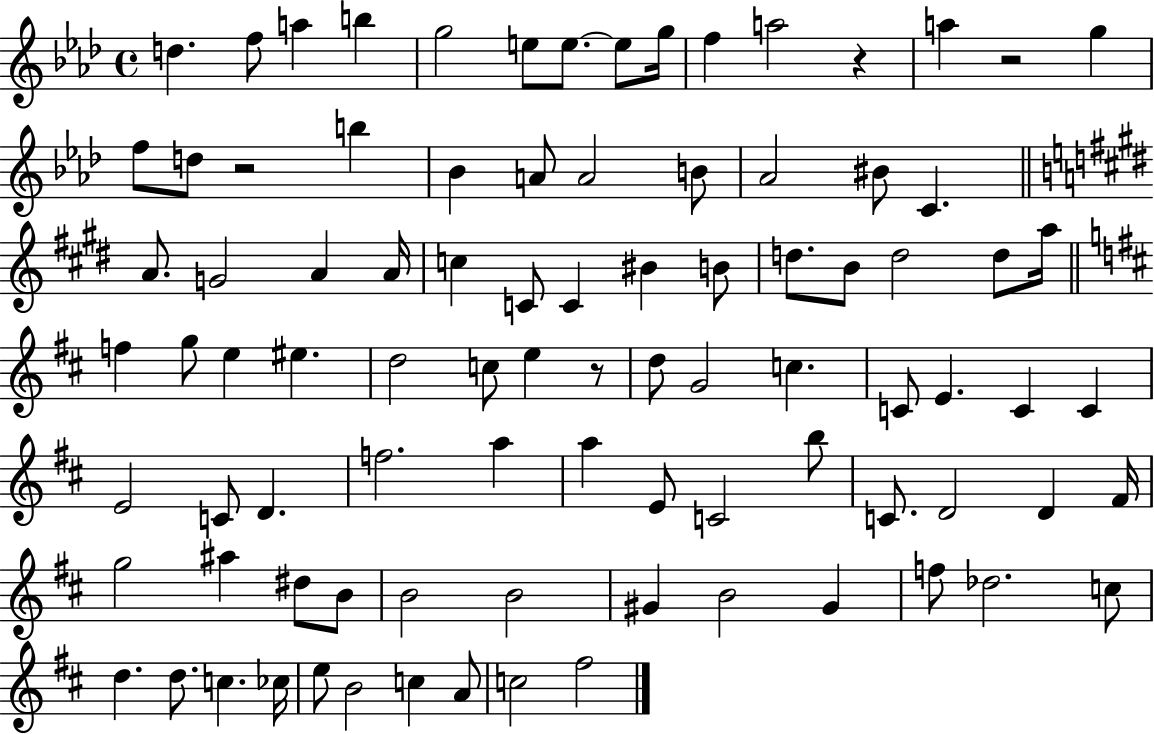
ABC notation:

X:1
T:
M:C
L:1/8
K:Ab
=d3 f =a2 =b2 | g4 =e =e3/2- =e g/2 | f2 =a4 z2 | =a2 z4 g2 |
f =d z4 =b2 | B2 =A =A4 =B | A4 ^B C3 ||
K:E
A3/2 =G4 A2 A/2 | =c2 =C =C2 ^B2 =B | =d3/2 B =d4 =d a/2 ||
K:D
=f2 g e2 ^e3 | d4 =c e2 z | d G4 =c3 | =C E3 =C2 =C2 |
E4 =C D3 | =f6 a2 | a2 E =C4 b | =C3/2 D4 D2 F/2 |
g4 ^a2 ^d B | B4 B4 | ^G2 B4 ^G2 | =f _d6 =c |
d3 d3/2 =c3 _c/2 | e B4 =c2 A | =c4 f4 |]